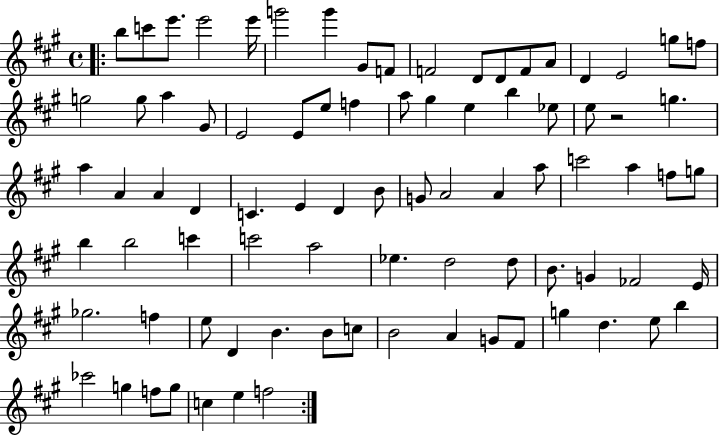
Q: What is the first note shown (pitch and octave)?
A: B5